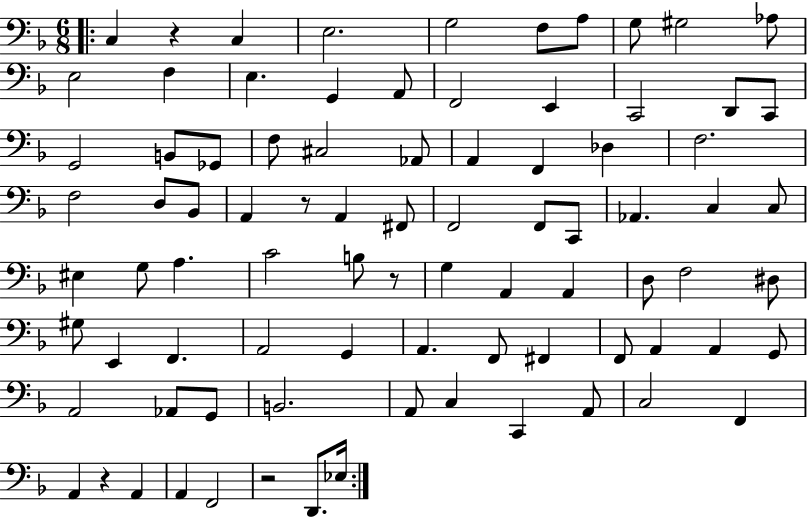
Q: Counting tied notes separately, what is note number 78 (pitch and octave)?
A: F2